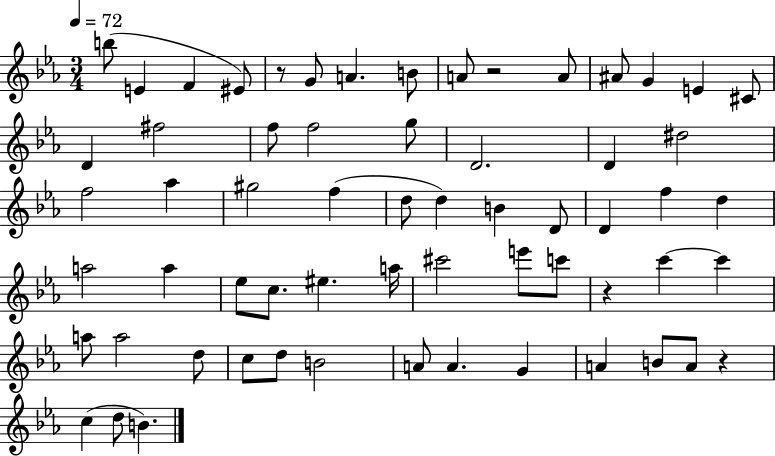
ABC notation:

X:1
T:
M:3/4
L:1/8
Q:1/4=72
K:Eb
(=b =E2 F2 ^E) | z G =A3 =B | =A z4 =A | ^A G2 =E2 ^C |
D2 ^f4 | f f4 g | D6 | D2 ^d4 |
f4 a2 | ^g4 (f2 | d d2) =B2 D | D2 f2 d2 |
=a4 =a2 | e c3/2 ^e3 =a/2 | ^c'4 =e' =c' | z2 c'2- c'2 |
=a =a4 d | c d =B4 | =A =A3 G2 | =A2 =B =A z2 |
(c2 d =B3) |]